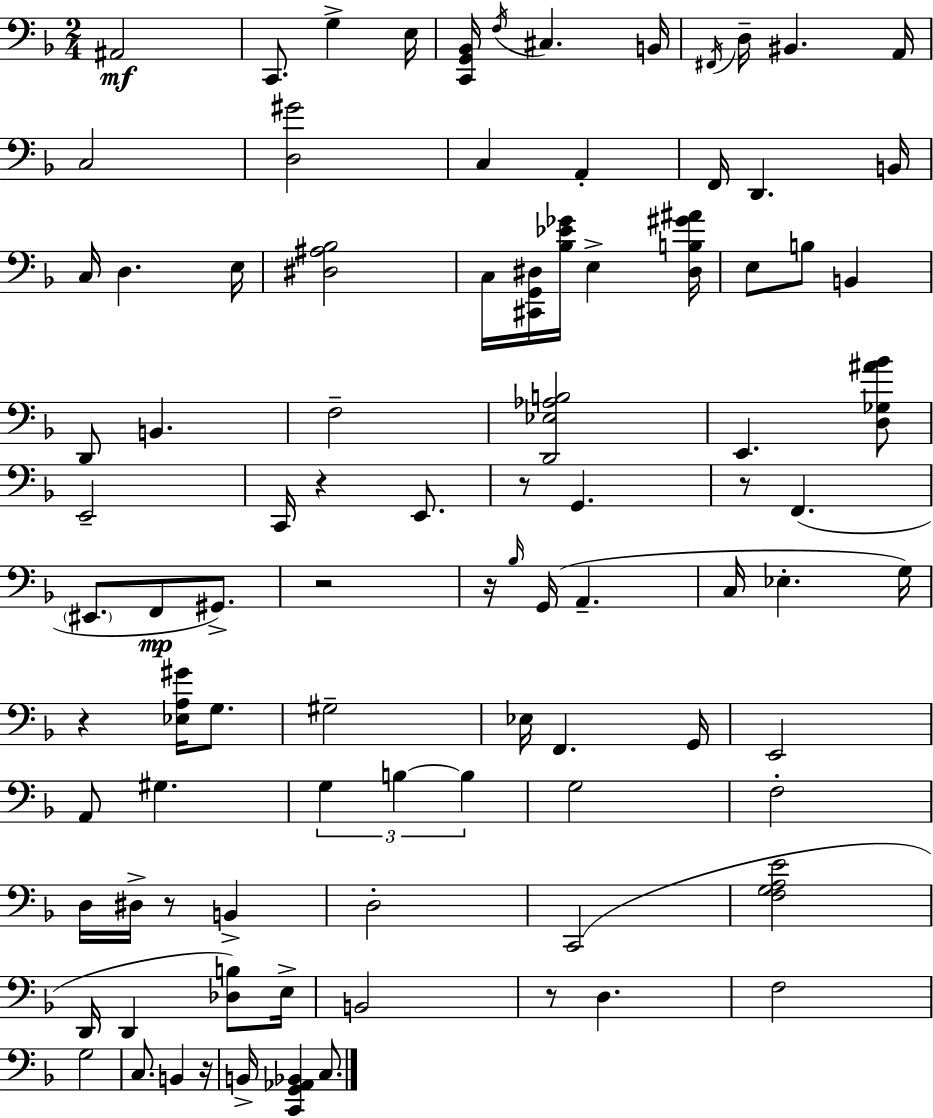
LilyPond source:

{
  \clef bass
  \numericTimeSignature
  \time 2/4
  \key d \minor
  ais,2\mf | c,8. g4-> e16 | <c, g, bes,>16 \acciaccatura { f16 } cis4. b,16 | \acciaccatura { fis,16 } d16-- bis,4. a,16 | \break c2 | <d gis'>2 | c4 a,4-. | f,16 d,4. b,16 | \break c16 d4. e16 | <dis ais bes>2 | c16 <cis, g, dis>16 <bes ees' ges'>16 e4-> <dis b gis' ais'>16 | e8 b8 b,4 | \break d,8 b,4. | f2-- | <d, ees aes b>2 | e,4. <d ges ais' bes'>8 | \break e,2-- | c,16 r4 e,8. | r8 g,4. | r8 f,4.( | \break \parenthesize eis,8. f,8\mp gis,8.->) | r2 | r16 \grace { bes16 }( g,16 a,4.-- | c16 ees4.-. g16) | \break r4 <ees a gis'>16 g8. | gis2-- | ees16 f,4. g,16 | e,2 | \break a,8 gis4. | \tuplet 3/2 { g4 b4~ b4 } | g2 | f2-. | \break d16 dis16-> r8 b,4-> | d2-. | c,2( | <f g a e'>2 | \break d,16 d,4 <des b>8) e16-> | b,2 | r8 d4. | f2 | \break g2 | c8. b,4 r16 | b,16-> <c, g, aes, bes,>4 c8. | \bar "|."
}